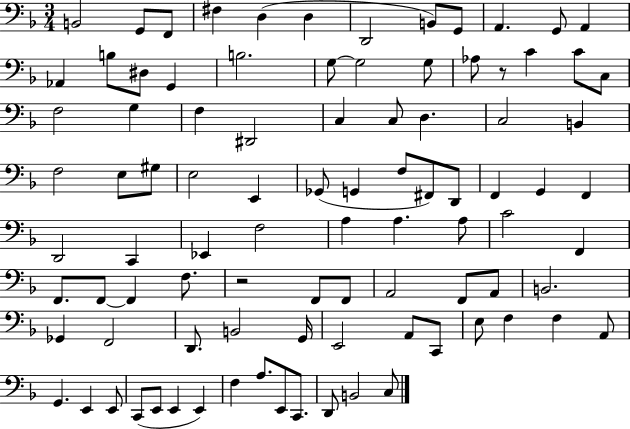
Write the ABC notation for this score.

X:1
T:
M:3/4
L:1/8
K:F clef=bass
=B,,4 G,, F,, | ^F,2 (D,2 D,2 | D,,4 =B,,) G,, | A,,3 G,, A,,2 |
_A,,2 =B, ^D, G,,2 | =B,6 | G,- G,4 G, | _A, z C2 C C, |
F,4 G,2 | F,2 ^D,,4 | C,2 C, D,3 | C,4 =B,,2 |
F,4 E, ^G, | E,4 E,,2 | (_G,, =G,,2 F, ^F,,) D,, | F,,2 G,,2 F,,2 |
D,,4 C,,2 | _E,,2 F,4 | A,2 A,3 A, | C4 F,,2 |
F,,3/2 F,,- F,,2 F,3/2 | z4 F,, F,, | A,,4 F,, A,, | =B,,6 |
_G,,2 F,,4 | D,,3/2 =B,,4 G,,/2 | E,,4 A,, C,, | E, F,2 F,2 A,, |
G,,3 E,,2 E,, | (C,, E,, E,,2 E,,2) | F,2 A,3/2 E,, C,,3/2 | D,, =B,,4 C, |]